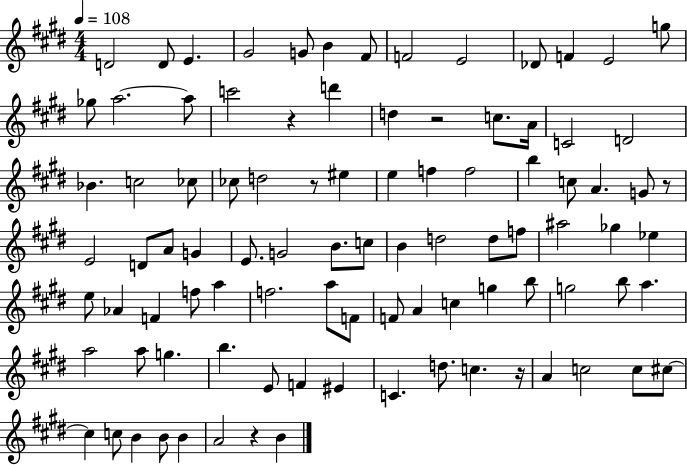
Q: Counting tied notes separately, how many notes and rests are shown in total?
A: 94